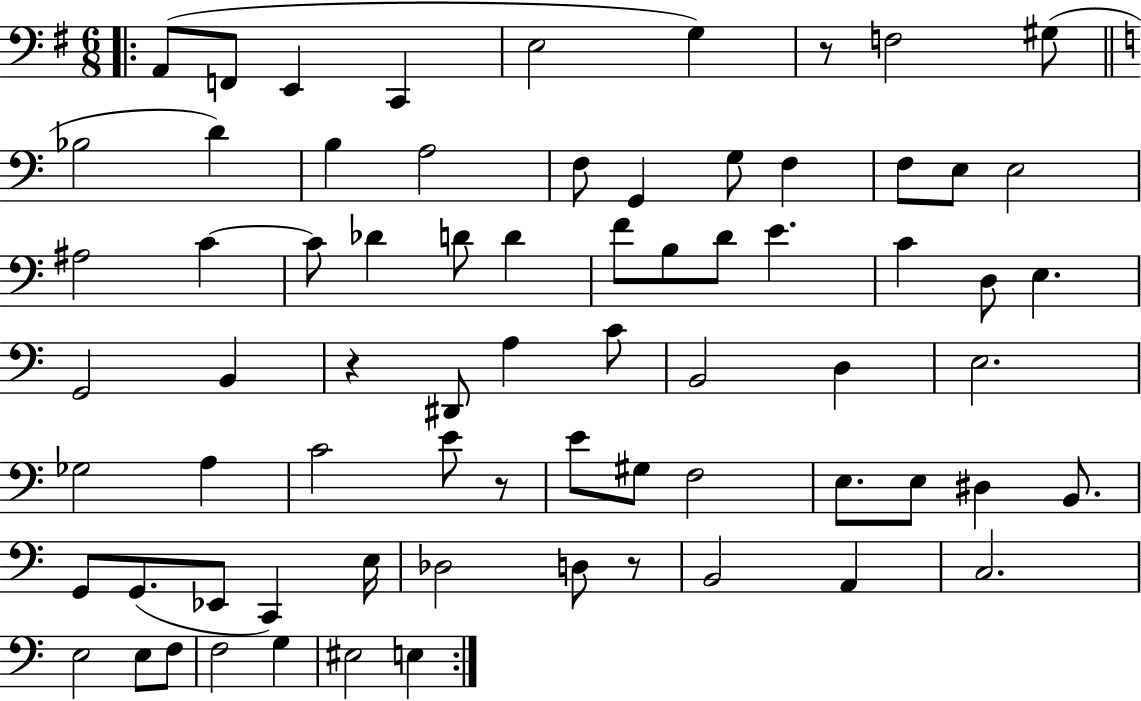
X:1
T:
M:6/8
L:1/8
K:G clef=bass
|: (A,, =F,, E,,2 C,,2 | E,4 G,2) | z =F,4 (^G, ||
K:C clef=bass
_B,4 D2) | B,2 A,4 | F, G,,2 G, F,2 | F, E, E,4 |
^A,4 C2- | C _D2 =D =D2 | F B, D E3 | C2 D, E,3 |
G,,4 B,,2 | z2 ^D,, A,2 C | B,,4 D,2 | E,6 |
_G,4 A,2 | C4 E z | E ^G, F,4 | E,3/2 E, ^D,2 B,,3/2 |
G,, (G,,3/2 _E,, C,,2) =E,/2 | _D,4 =D, z | B,,4 A,,2 | C,6 |
E,4 E, F, | F,4 G,2 | ^E,4 =E,2 :|